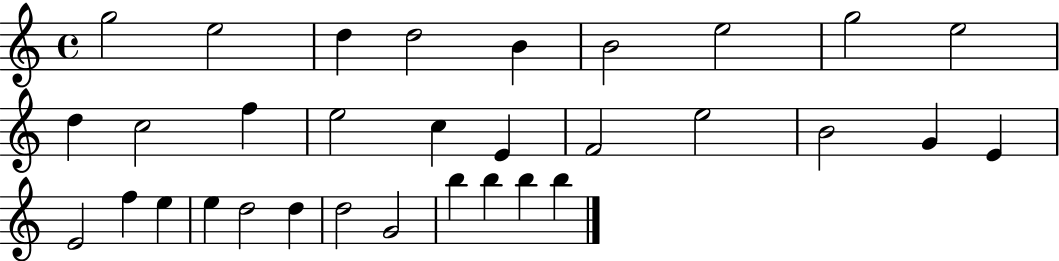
X:1
T:
M:C
L:1/8
K:C
g4 e4 | d2 d4 B2 | B4 e4 | g4 e4 |
d2 c4 f2 | e4 c2 E2 | F4 e4 | B4 G2 E2 |
E4 f2 e2 | e2 d4 d2 | d4 G4 | b2 b2 b2 b2 |]